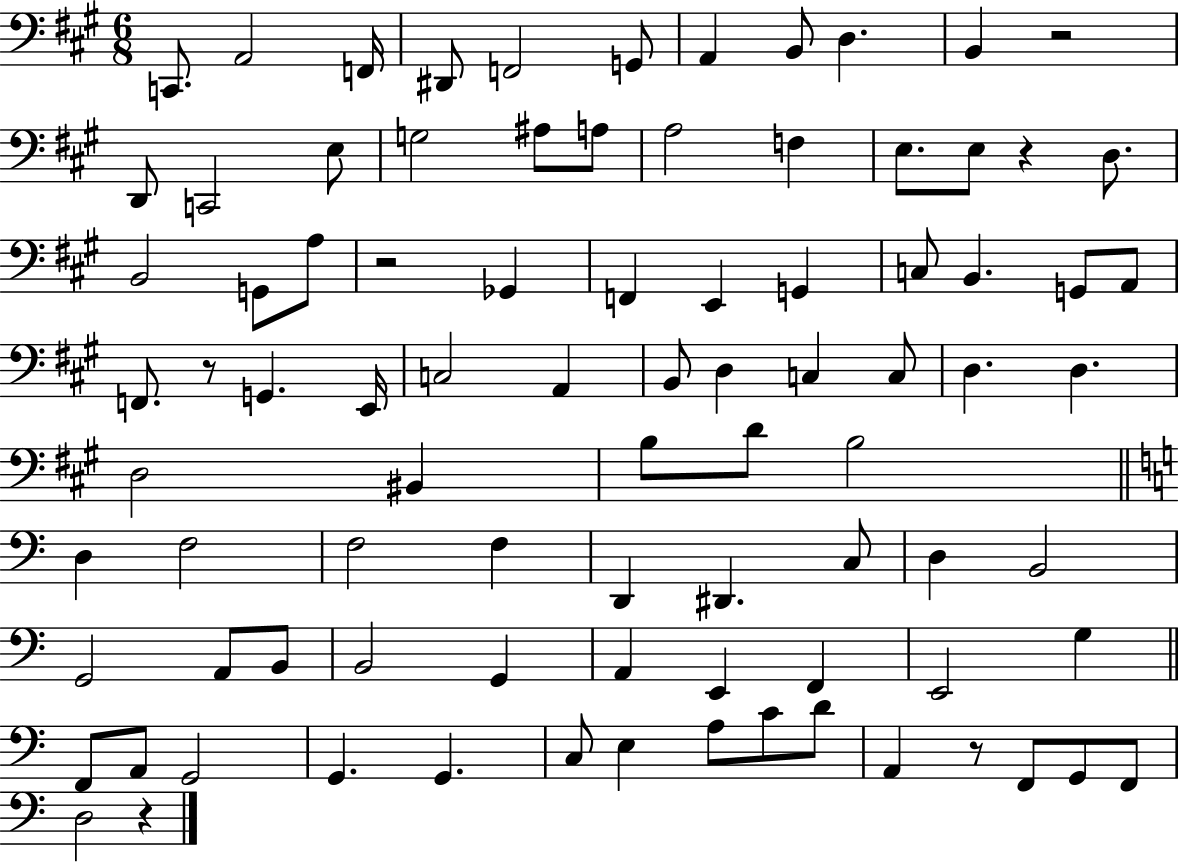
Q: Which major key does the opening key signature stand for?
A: A major